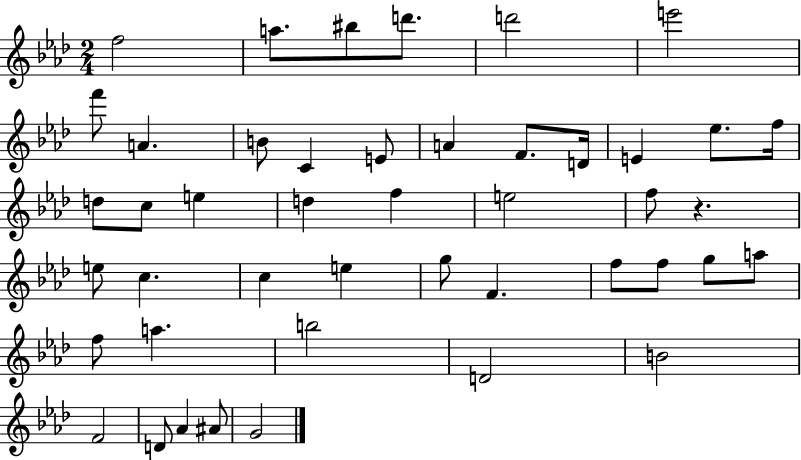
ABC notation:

X:1
T:
M:2/4
L:1/8
K:Ab
f4 | =a3/2 ^b =d'3/2 | =d'4 | =e'4 |
f' =A3 | =B C2 =E | =A2 F3/2 =D/2 | =E2 _e3/2 f/2 |
=d c =e2 | =d2 f2 | =e4 | f z3 |
=e c3 | c2 =e2 | g F3 | f f g =a |
f =a3 | =b4 | =D4 | =B4 |
F4 | =D A2 ^A | G4 |]